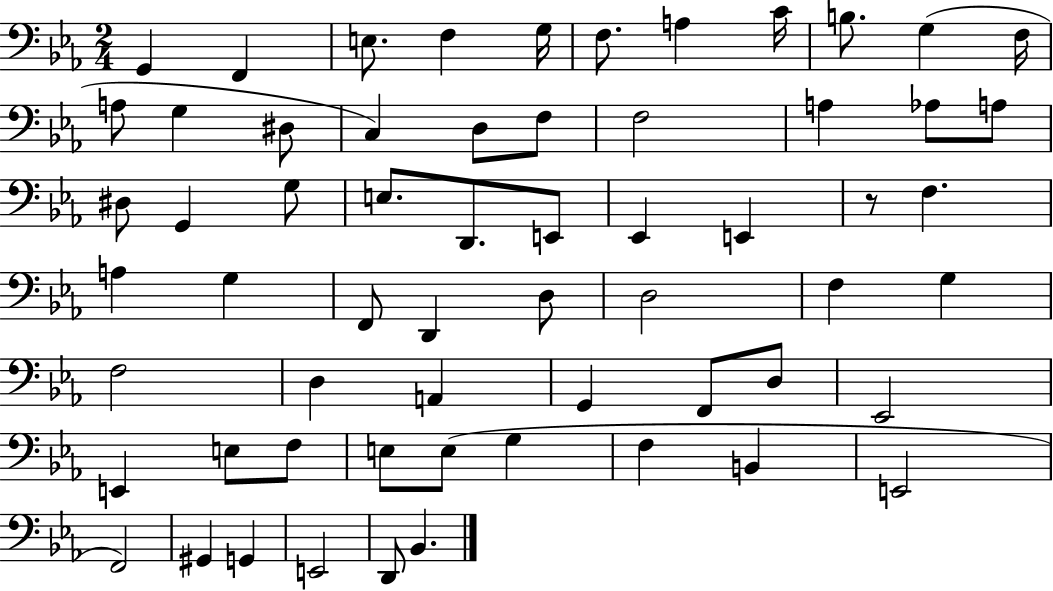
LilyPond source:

{
  \clef bass
  \numericTimeSignature
  \time 2/4
  \key ees \major
  g,4 f,4 | e8. f4 g16 | f8. a4 c'16 | b8. g4( f16 | \break a8 g4 dis8 | c4) d8 f8 | f2 | a4 aes8 a8 | \break dis8 g,4 g8 | e8. d,8. e,8 | ees,4 e,4 | r8 f4. | \break a4 g4 | f,8 d,4 d8 | d2 | f4 g4 | \break f2 | d4 a,4 | g,4 f,8 d8 | ees,2 | \break e,4 e8 f8 | e8 e8( g4 | f4 b,4 | e,2 | \break f,2) | gis,4 g,4 | e,2 | d,8 bes,4. | \break \bar "|."
}